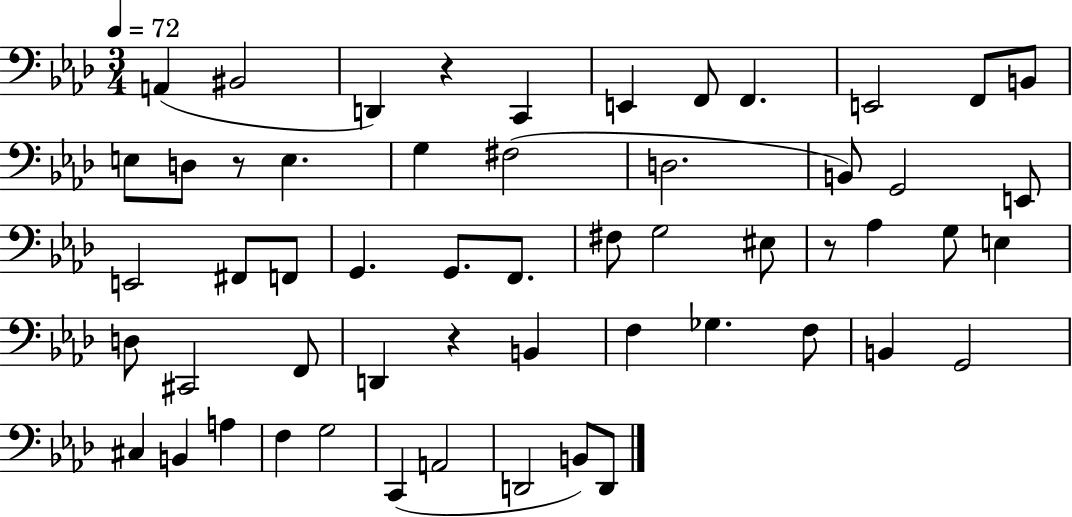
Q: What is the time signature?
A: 3/4